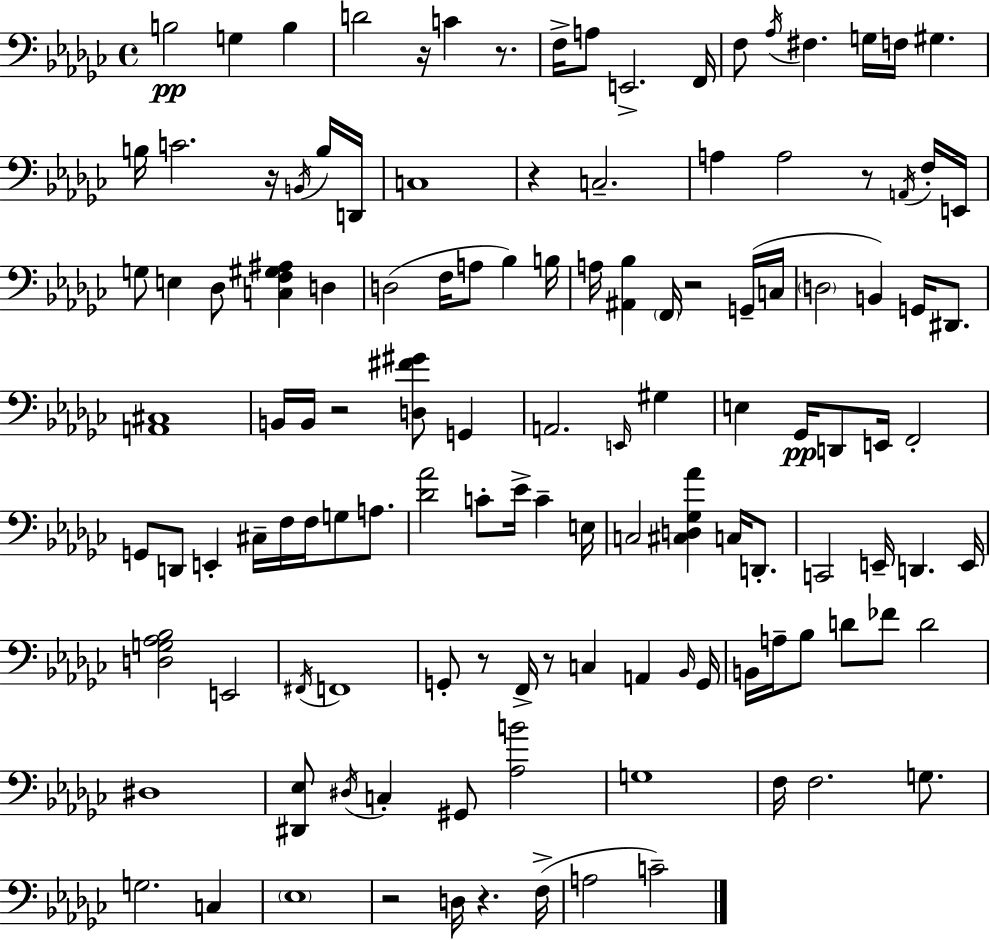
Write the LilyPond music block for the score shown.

{
  \clef bass
  \time 4/4
  \defaultTimeSignature
  \key ees \minor
  b2\pp g4 b4 | d'2 r16 c'4 r8. | f16-> a8 e,2.-> f,16 | f8 \acciaccatura { aes16 } fis4. g16 f16 gis4. | \break b16 c'2. r16 \acciaccatura { b,16 } b16 d,16 | c1 | r4 c2.-- | a4 a2 r8 \acciaccatura { a,16 } f16-. e,16 | \break g8 e4 des8 <c f gis ais>4 d4 | d2( f16 a8 bes4) b16 | a16 <ais, bes>4 \parenthesize f,16 r2 g,16--( c16 | \parenthesize d2 b,4) g,16 dis,8. | \break <a, cis>1 | b,16 b,16 r2 <d fis' gis'>8 g,4 | a,2. \grace { e,16 } gis4 | e4 ges,16\pp d,8 e,16 f,2-. | \break g,8 d,8 e,4-. cis16-- f16 f16 g8 a8. | <des' aes'>2 c'8-. ees'16-> c'4-- e16 | c2 <cis d ges aes'>4 c16 d,8.-. | c,2 e,16-- d,4. e,16 | \break <d g aes bes>2 e,2 | \acciaccatura { fis,16 } f,1 | g,8-. r8 f,16-> r8 c4 a,4 \grace { bes,16 } g,16 | b,16 a16-- bes8 d'8 fes'8 d'2 | \break dis1 | <dis, ees>8 \acciaccatura { dis16 } c4-. gis,8 <aes b'>2 | g1 | f16 f2. g8. | \break g2. c4 | \parenthesize ees1 | r2 d16 r4. f16->( | a2 c'2--) | \break \bar "|."
}